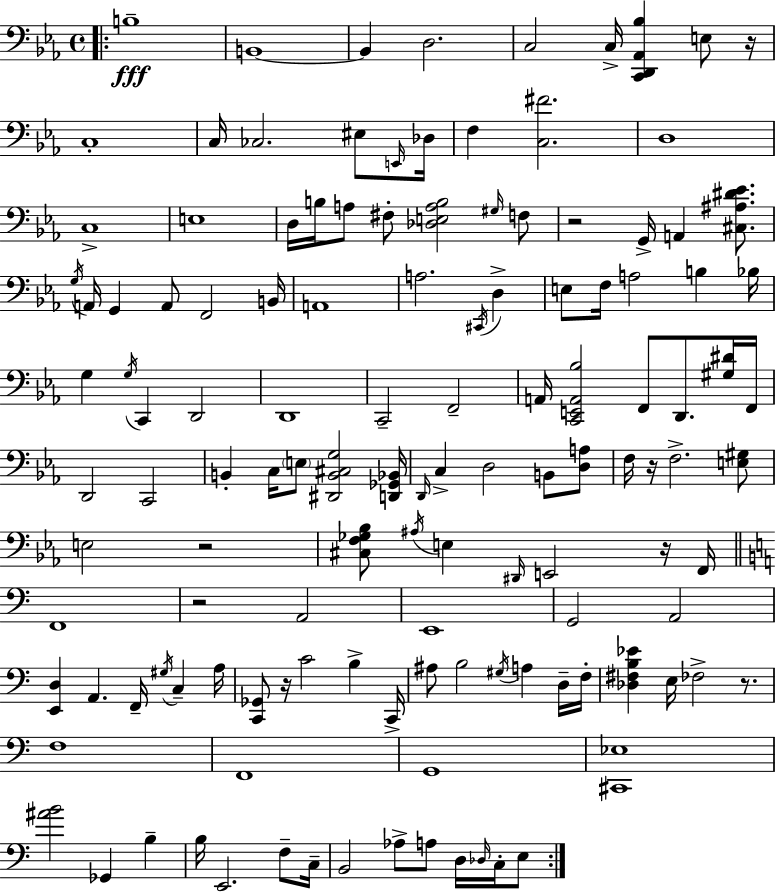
{
  \clef bass
  \time 4/4
  \defaultTimeSignature
  \key c \minor
  \repeat volta 2 { \bar ".|:" b1--\fff | b,1~ | b,4 d2. | c2 c16-> <c, d, aes, bes>4 e8 r16 | \break c1-. | c16 ces2. eis8 \grace { e,16 } des16 | f4 <c fis'>2. | d1 | \break c1-> | e1 | d16 b16 a8 fis8-. <des e a b>2 \grace { gis16 } f8 | r2 g,16-> a,4 <cis ais dis' ees'>8. | \break \acciaccatura { g16 } a,16 g,4 a,8 f,2 b,16 | a,1 | a2. \acciaccatura { cis,16 } d4-> | e8 f16 a2 b4 bes16 | \break g4 \acciaccatura { g16 } c,4 d,2 | d,1 | c,2-- f,2-- | a,16 <c, e, a, bes>2 f,8 d,8. <gis dis'>16 f,16 | \break d,2 c,2 | b,4-. c16 \parenthesize e8 <dis, b, cis g>2 <d, ges, bes,>16 | \grace { d,16 } c4-> d2 b,8 <d a>8 | f16 r16 f2.-> <e gis>8 | \break e2 r2 | <cis f ges bes>8 \acciaccatura { ais16 } e4 \grace { dis,16 } e,2 r16 f,16 | \bar "||" \break \key c \major f,1 | r2 a,2 | e,1 | g,2 a,2 | \break <e, d>4 a,4. f,16-- \acciaccatura { gis16 } c4-- a16 | <c, ges,>8 r16 c'2 b4-> c,16-> | ais8 b2 \acciaccatura { gis16 } a4 d16-- f16-. | <des fis b ees'>4 e16 fes2-> r8. | \break f1 | f,1 | g,1 | <cis, ees>1 | \break <ais' b'>2 ges,4 b4-- | b16 e,2. f8-- c16-- | b,2 aes8-> a8 d16 \grace { des16 } c16-. e8 | }
}